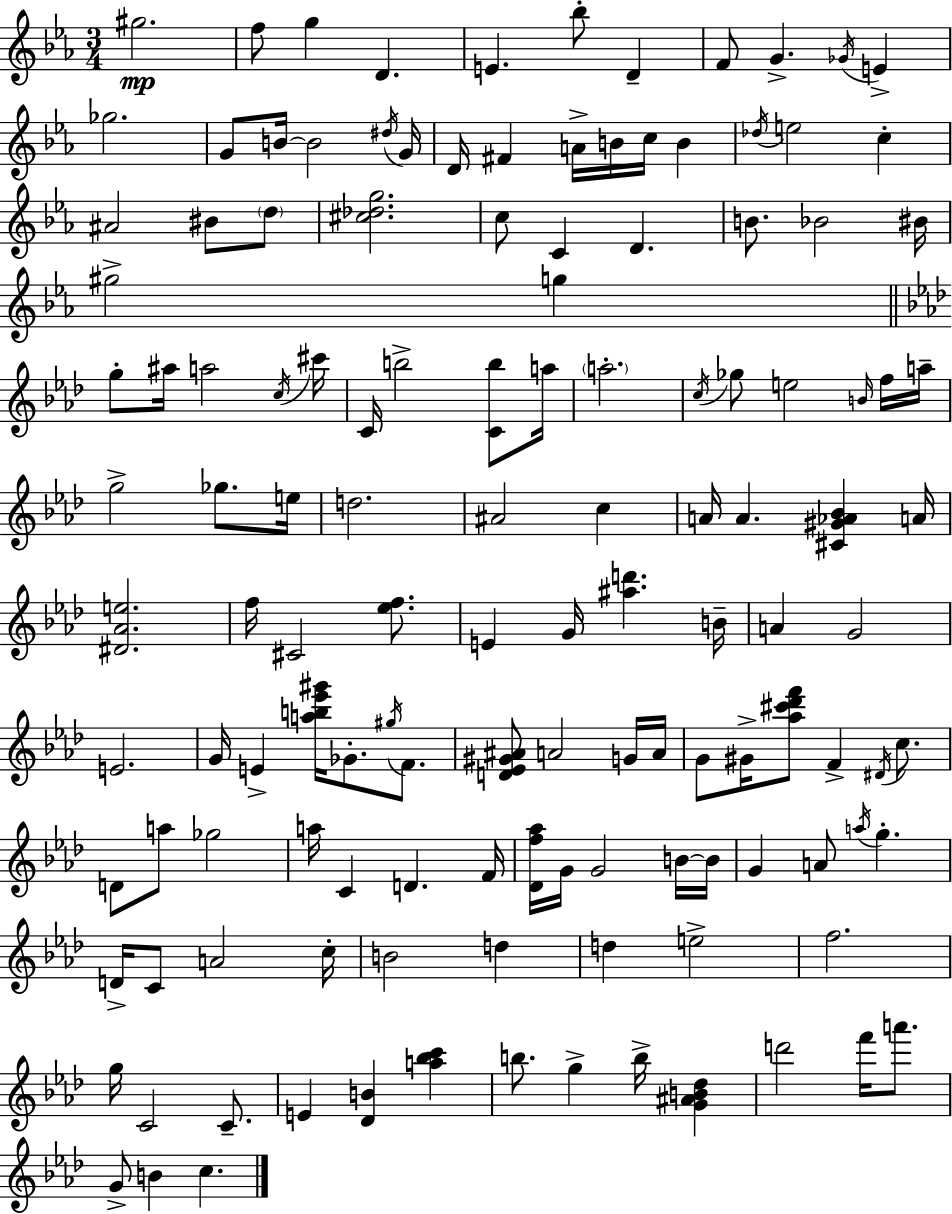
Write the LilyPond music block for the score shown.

{
  \clef treble
  \numericTimeSignature
  \time 3/4
  \key ees \major
  gis''2.\mp | f''8 g''4 d'4. | e'4. bes''8-. d'4-- | f'8 g'4.-> \acciaccatura { ges'16 } e'4-> | \break ges''2. | g'8 b'16~ b'2 \acciaccatura { dis''16 } g'16 | d'16 fis'4 a'16-> b'16 c''16 b'4 | \acciaccatura { des''16 } e''2 c''4-. | \break ais'2 bis'8 \parenthesize d''8 | <cis'' des'' g''>2. | c''8 c'4 d'4. | b'8. bes'2 bis'16 | \break gis''2-> g''4 | \bar "||" \break \key aes \major g''8-. ais''16 a''2 \acciaccatura { c''16 } cis'''16 | c'16 b''2-> <c' b''>8 a''16 | \parenthesize a''2.-. | \acciaccatura { c''16 } ges''8 e''2 \grace { b'16 } f''16 a''16-- | \break g''2-> ges''8. e''16 | d''2. | ais'2 c''4 | a'16 a'4. <cis' gis' aes' bes'>4 a'16 | \break <dis' aes' e''>2. | f''16 cis'2 <ees'' f''>8. | e'4 g'16 <ais'' d'''>4. b'16-- | a'4 g'2 | \break e'2. | g'16 e'4-> <a'' b'' ees''' gis'''>16 ges'8.-. \acciaccatura { gis''16 } f'8. | <d' ees' gis' ais'>8 a'2 g'16 a'16 | g'8 gis'16-> <aes'' cis''' des''' f'''>8 f'4-> \acciaccatura { dis'16 } c''8. | \break d'8 a''8 ges''2 | a''16 c'4 d'4. f'16 | <des' f'' aes''>16 g'16 g'2 b'16~ b'16 | g'4 a'8 \acciaccatura { a''16 } g''4.-. | \break d'16-> c'8 a'2 c''16-. | b'2 d''4 | d''4 e''2-> | f''2. | \break g''16 c'2 c'8.-- | e'4 <des' b'>4 <a'' bes'' c'''>4 | b''8. g''4-> b''16-> <g' ais' b' des''>4 | d'''2 f'''16 a'''8. | \break g'8-> b'4 c''4. | \bar "|."
}